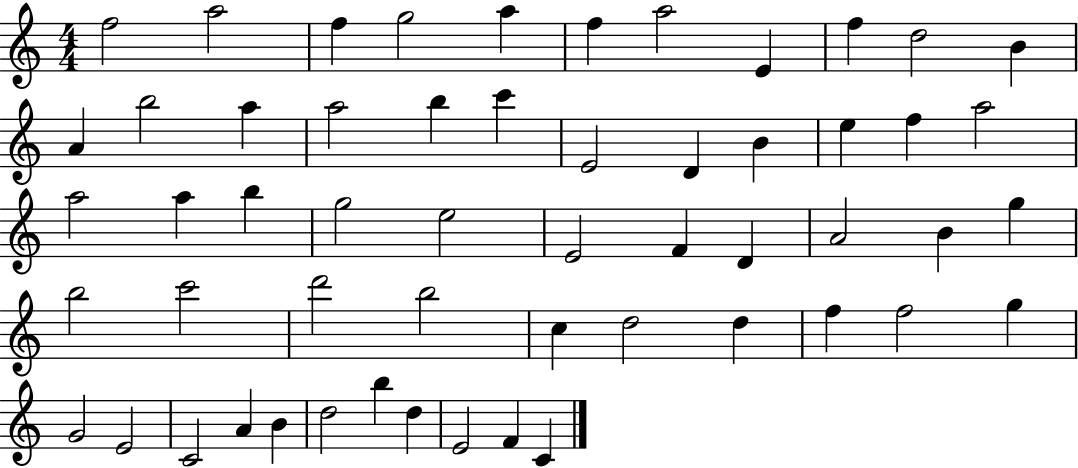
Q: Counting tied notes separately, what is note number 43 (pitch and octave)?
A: F5